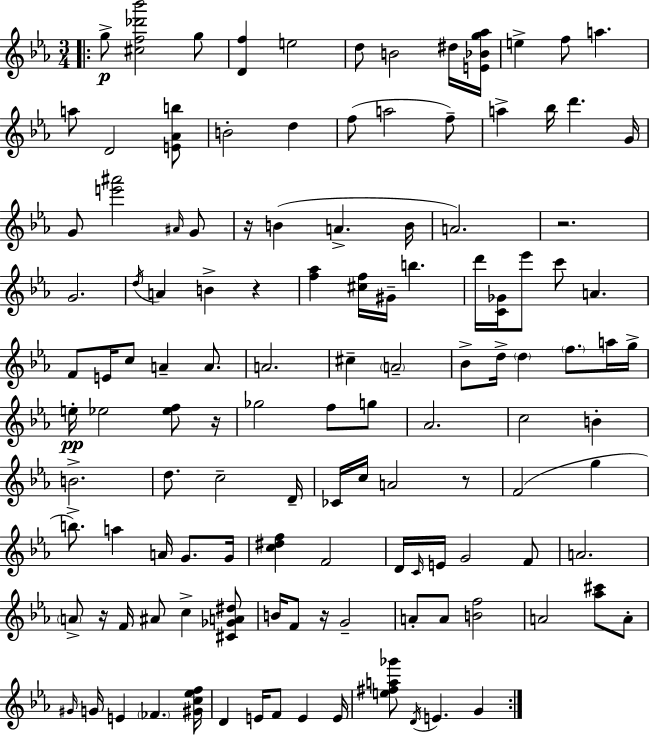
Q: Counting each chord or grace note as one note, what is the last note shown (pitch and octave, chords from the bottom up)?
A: G4